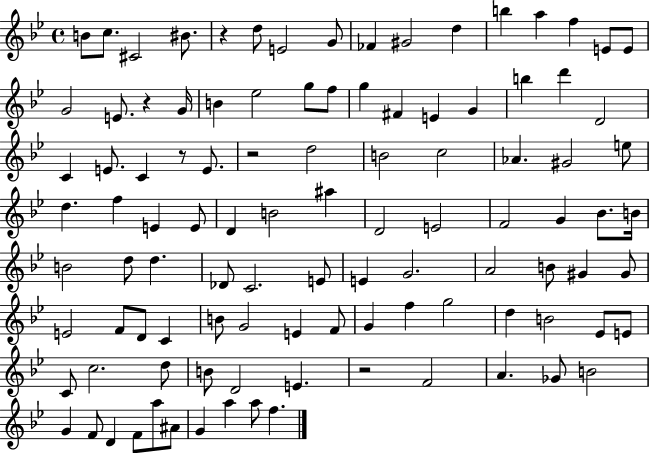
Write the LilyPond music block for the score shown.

{
  \clef treble
  \time 4/4
  \defaultTimeSignature
  \key bes \major
  b'8 c''8. cis'2 bis'8. | r4 d''8 e'2 g'8 | fes'4 gis'2 d''4 | b''4 a''4 f''4 e'8 e'8 | \break g'2 e'8. r4 g'16 | b'4 ees''2 g''8 f''8 | g''4 fis'4 e'4 g'4 | b''4 d'''4 d'2 | \break c'4 e'8. c'4 r8 e'8. | r2 d''2 | b'2 c''2 | aes'4. gis'2 e''8 | \break d''4. f''4 e'4 e'8 | d'4 b'2 ais''4 | d'2 e'2 | f'2 g'4 bes'8. b'16 | \break b'2 d''8 d''4. | des'8 c'2. e'8 | e'4 g'2. | a'2 b'8 gis'4 gis'8 | \break e'2 f'8 d'8 c'4 | b'8 g'2 e'4 f'8 | g'4 f''4 g''2 | d''4 b'2 ees'8 e'8 | \break c'8 c''2. d''8 | b'8 d'2 e'4. | r2 f'2 | a'4. ges'8 b'2 | \break g'4 f'8 d'4 f'8 a''8 ais'8 | g'4 a''4 a''8 f''4. | \bar "|."
}